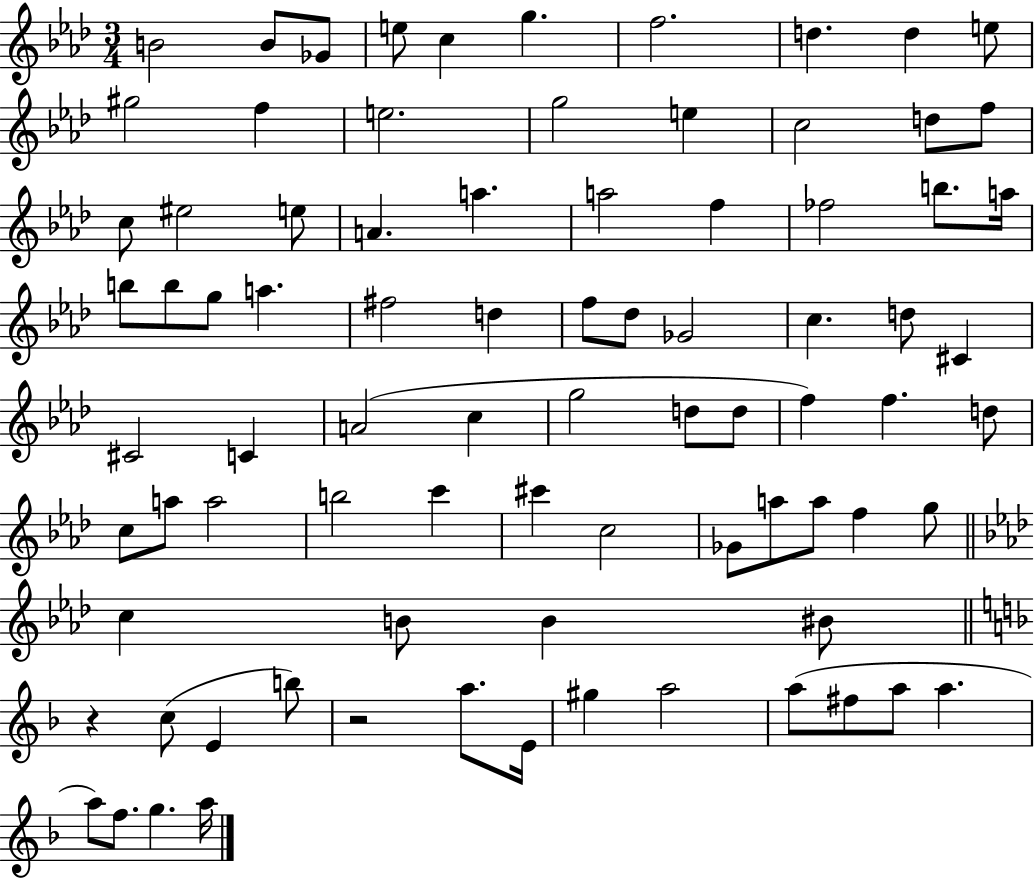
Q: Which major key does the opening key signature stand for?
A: Ab major